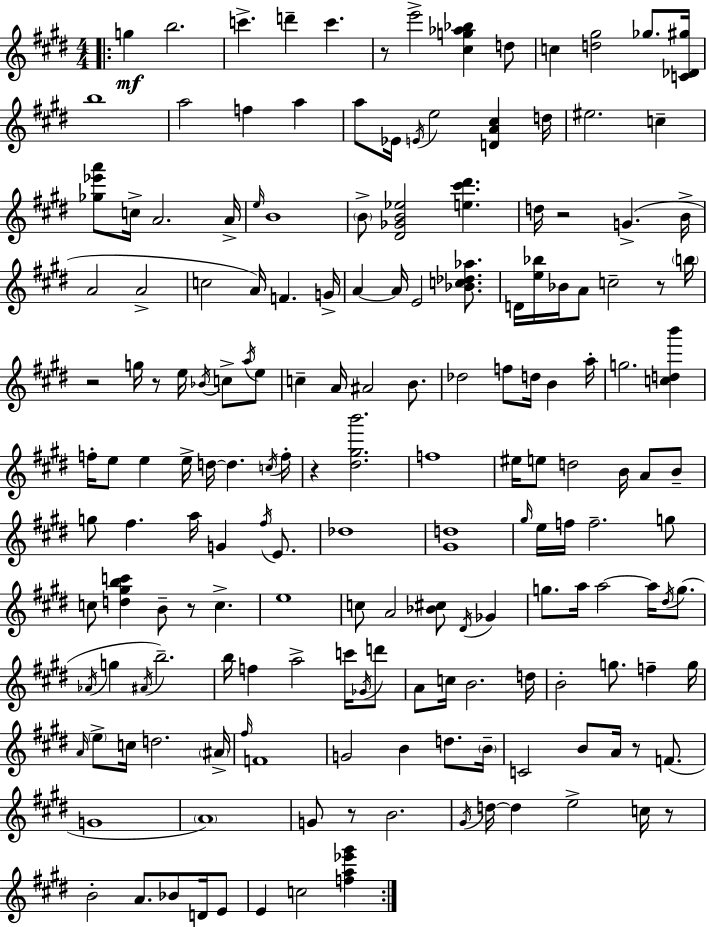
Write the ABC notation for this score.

X:1
T:
M:4/4
L:1/8
K:E
|: !mf!=g2 b6 | !accent!=c'3 !tenuto!=d'2 =c'3 | z !accent!e'4 [c=g_a_b]2 =d | =c2 [=dg]4 _g3/2 [=C_D^g]/2 |
b8 | a4 =f2 a2 | a _E/2 {/=E/2} =e4 [=DAc]2 =d/2 | ^e6 !tenuto!=c2 |
[_g_e'a'] !accent!=c/2 A6 !accent!A/2 | {e/2} B8 | !accent!B [D_GB_e]4 [=ec'd']3 | =d/2 z4 (!accent!=G3 !accent!B/2 |
A4 !accent!A4 | =c4 A/2) =F3 !accent!=G/2 | A2- A/2 E4 [_B=c_d_a]3/2 | =D/2 [e_b]/2 _B/2 A !tenuto!=c4 z =b/2 |
z4 =g/2 z e/2 {/_B/2} !accent!=c {/a/2} e | !tenuto!=c2 A/2 ^A4 B3/2 | _d4 =f =d/2 B2 .a/2 | =g6 [=c=db']2 |
.=f/2 e e2 !accent!e/2 =d/2- =d3 {/=c/2} .=f/2 | z2 [dgb']6 | =f8 | ^e/2 =e =d4 B/2 A !tenuto!B |
=g f3 a/2 =G2 {/f/2} E3/2 | _d8 | [G=d]8 | {g/2} e/2 =f/2 !tenuto!=f6 =g |
=c [=dgb=c']2 !tenuto!B z !accent!=c3 | e8 | =c A4 [_B^c] {/D/2} _G2 | =g3/2 a/2 a4- a/2 {/d/2} (=g3/2 |
{/_A/2} =g2 {/^A/2} !tenuto!b6) | b/2 =f2 !accent!a4 =c'/2 {/_G/2} =d' | A =c/2 B6 =d/2 | .B4 =g3/2 !tenuto!=f2 =g/2 |
{A/2} !accent!e =c/2 =d6 !accent!^A/2 | {f/2} =F8 | =G4 B2 =d3/2 !tenuto!B/2 | =C4 B A/2 z (=F3/2 |
=G8 | A8) | =G z B6 | {/G/2} =d/2- =d2 !accent!e4 =c/2 z |
.B4 A3/2 _B =D/2 E | E2 =c4 [=fa_e'g']2 :|